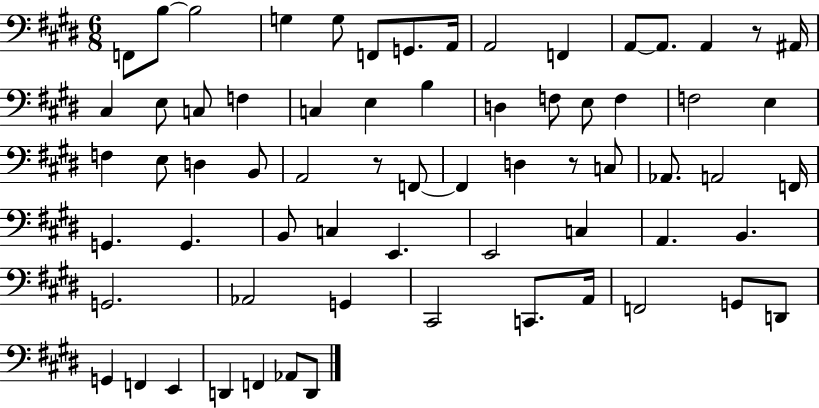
F2/e B3/e B3/h G3/q G3/e F2/e G2/e. A2/s A2/h F2/q A2/e A2/e. A2/q R/e A#2/s C#3/q E3/e C3/e F3/q C3/q E3/q B3/q D3/q F3/e E3/e F3/q F3/h E3/q F3/q E3/e D3/q B2/e A2/h R/e F2/e F2/q D3/q R/e C3/e Ab2/e. A2/h F2/s G2/q. G2/q. B2/e C3/q E2/q. E2/h C3/q A2/q. B2/q. G2/h. Ab2/h G2/q C#2/h C2/e. A2/s F2/h G2/e D2/e G2/q F2/q E2/q D2/q F2/q Ab2/e D2/e